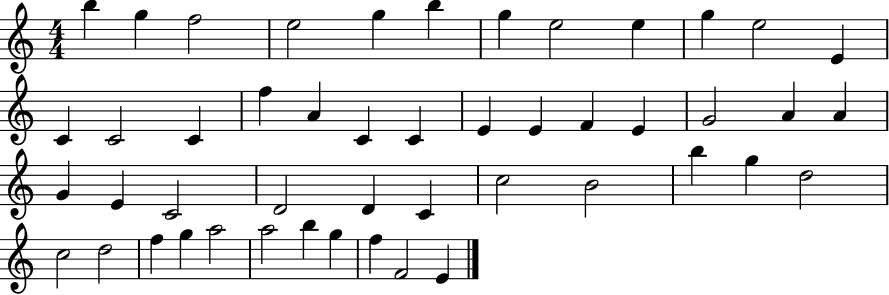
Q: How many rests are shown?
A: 0